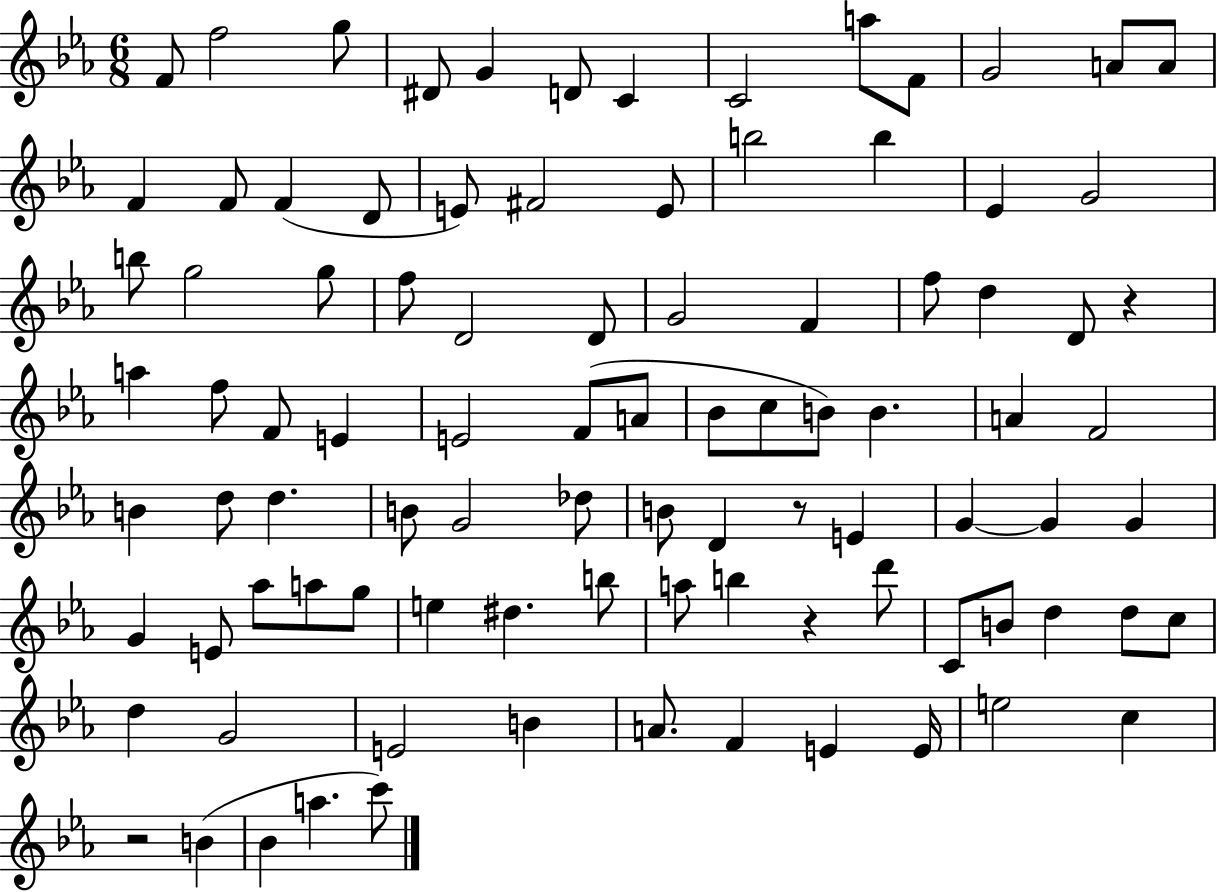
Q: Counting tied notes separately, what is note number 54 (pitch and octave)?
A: Db5